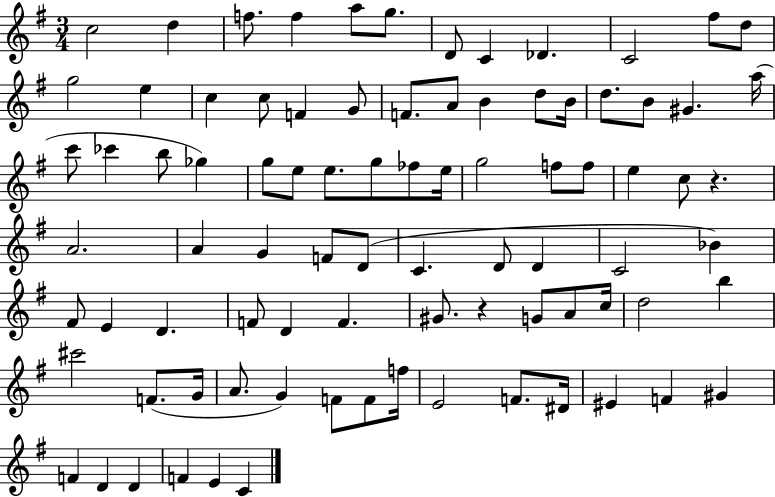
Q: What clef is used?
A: treble